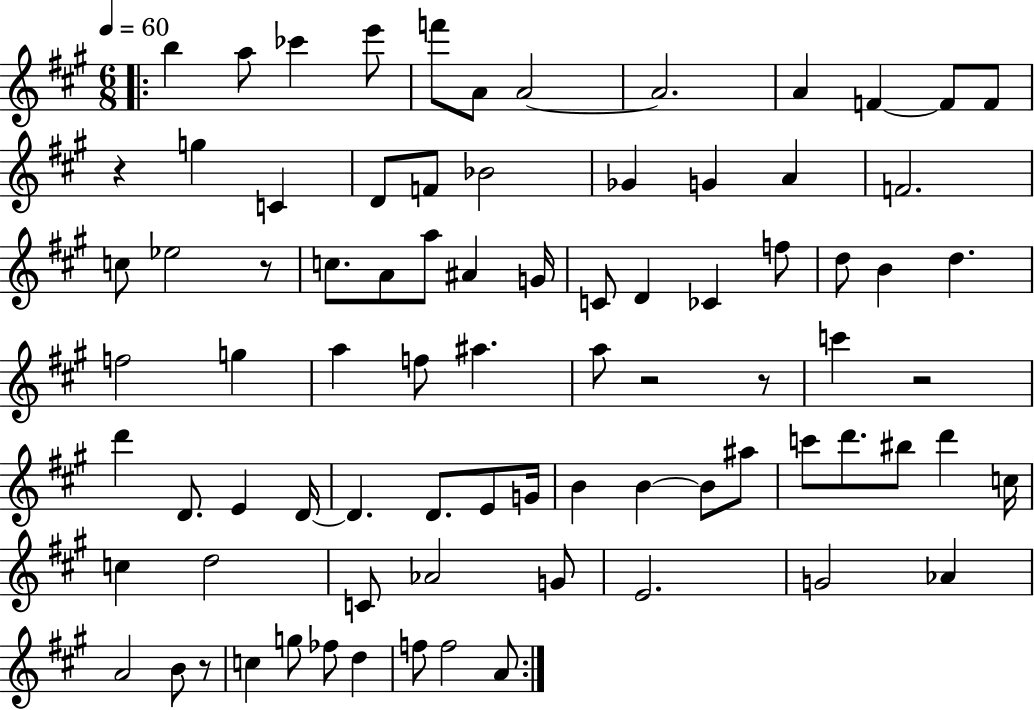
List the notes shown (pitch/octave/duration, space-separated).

B5/q A5/e Cb6/q E6/e F6/e A4/e A4/h A4/h. A4/q F4/q F4/e F4/e R/q G5/q C4/q D4/e F4/e Bb4/h Gb4/q G4/q A4/q F4/h. C5/e Eb5/h R/e C5/e. A4/e A5/e A#4/q G4/s C4/e D4/q Cb4/q F5/e D5/e B4/q D5/q. F5/h G5/q A5/q F5/e A#5/q. A5/e R/h R/e C6/q R/h D6/q D4/e. E4/q D4/s D4/q. D4/e. E4/e G4/s B4/q B4/q B4/e A#5/e C6/e D6/e. B#5/e D6/q C5/s C5/q D5/h C4/e Ab4/h G4/e E4/h. G4/h Ab4/q A4/h B4/e R/e C5/q G5/e Fb5/e D5/q F5/e F5/h A4/e